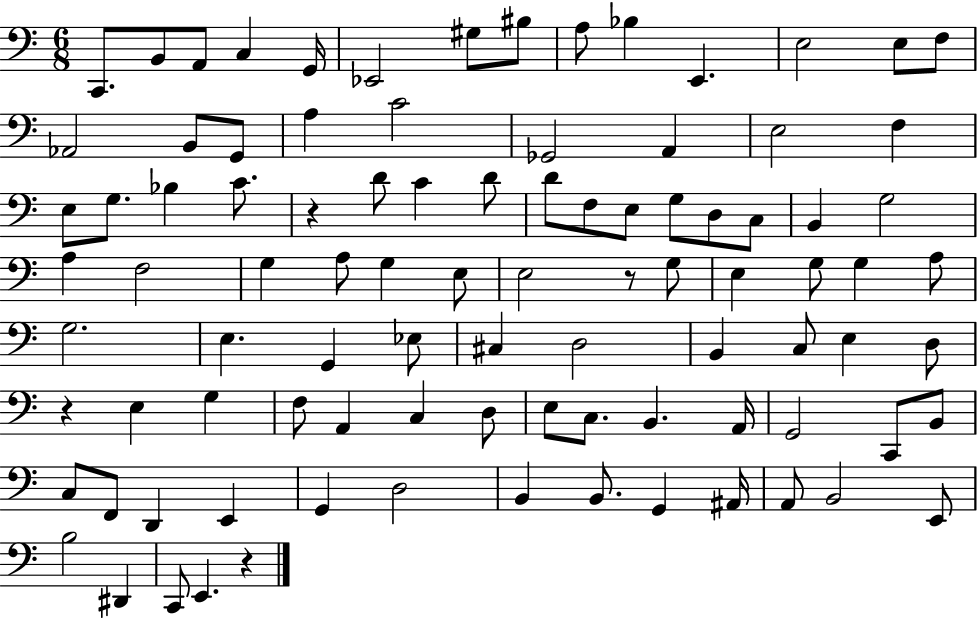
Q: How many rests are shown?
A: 4